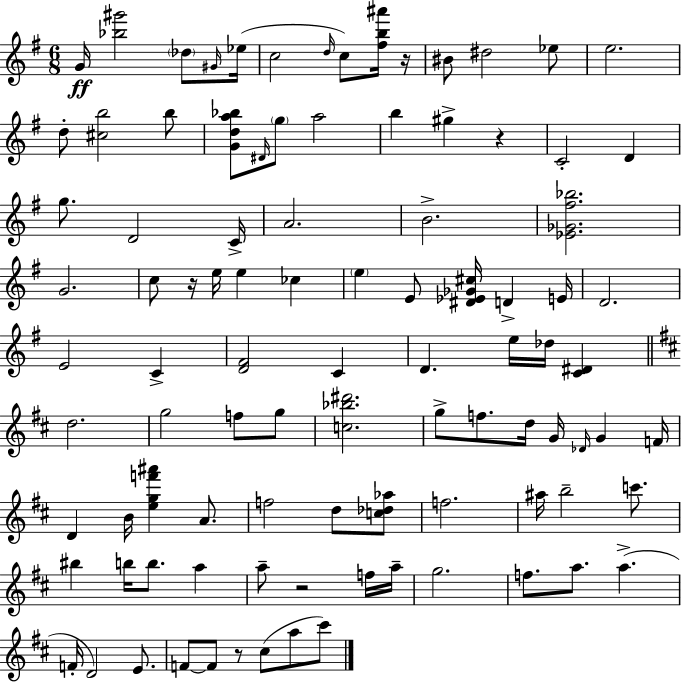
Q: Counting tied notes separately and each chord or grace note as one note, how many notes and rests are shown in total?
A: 96